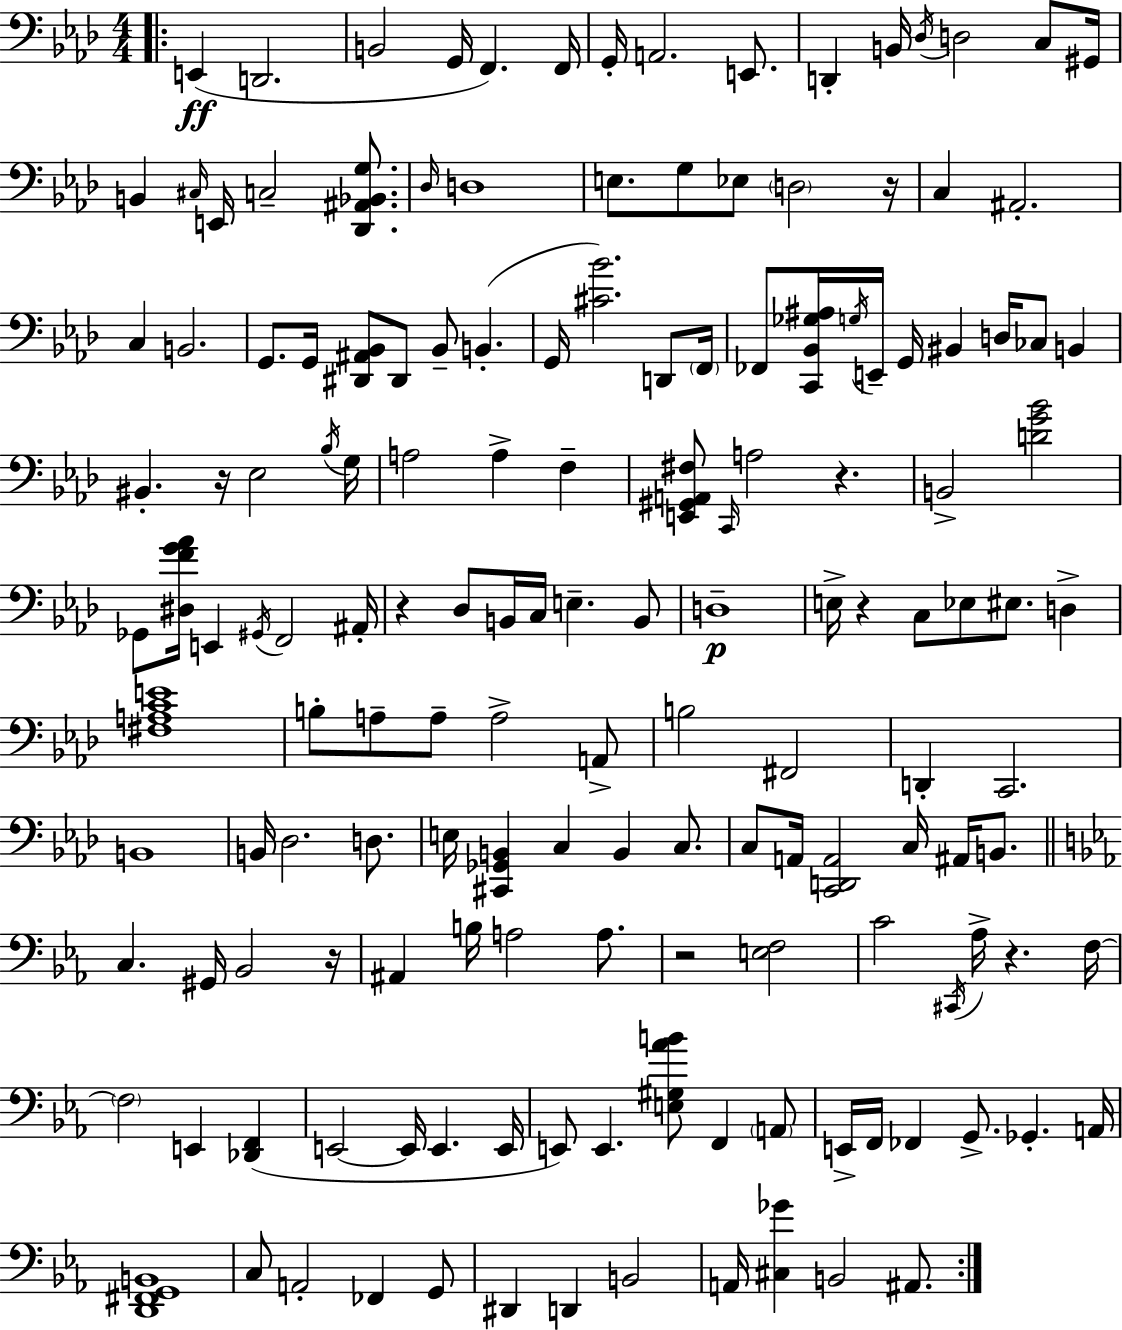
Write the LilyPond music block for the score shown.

{
  \clef bass
  \numericTimeSignature
  \time 4/4
  \key aes \major
  \repeat volta 2 { \bar ".|:" e,4(\ff d,2. | b,2 g,16 f,4.) f,16 | g,16-. a,2. e,8. | d,4-. b,16 \acciaccatura { des16 } d2 c8 gis,16 | \break b,4 \grace { cis16 } e,16 c2-- <des, ais, bes, g>8. | \grace { des16 } d1 | e8. g8 ees8 \parenthesize d2 r16 | c4 ais,2.-. | \break c4 b,2. | g,8. g,16 <dis, ais, bes,>8 dis,8 bes,8-- b,4.-.( | g,16 <cis' bes'>2.) d,8 \parenthesize f,16 | fes,8 <c, bes, ges ais>16 \acciaccatura { g16 } e,16-- g,16 bis,4 d16 ces8 b,4 | \break bis,4.-. r16 ees2 \acciaccatura { bes16 } g16 | a2 a4-> f4-- | <e, gis, a, fis>8 \grace { c,16 } a2 r4. | b,2-> <d' g' bes'>2 | \break ges,8 <dis f' g' aes'>16 e,4 \acciaccatura { gis,16 } f,2 ais,16-. | r4 des8 b,16 c16 e4.-- b,8 | d1--\p | e16-> r4 c8 ees8 eis8. d4-> | \break <fis a c' e'>1 | b8-. a8-- a8-- a2-> a,8-> | b2 fis,2 | d,4-. c,2. | \break b,1 | b,16 des2. d8. | e16 <cis, ges, b,>4 c4 b,4 c8. | c8 a,16 <c, d, a,>2 c16 ais,16 b,8. | \break \bar "||" \break \key c \minor c4. gis,16 bes,2 r16 | ais,4 b16 a2 a8. | r2 <e f>2 | c'2 \acciaccatura { cis,16 } aes16-> r4. f16~ | \break \parenthesize f2 e,4 <des, f,>4( | e,2~ e,16 e,4. e,16 | e,8) e,4. <e gis aes' b'>8 f,4 \parenthesize a,8 | e,16-> f,16 fes,4 g,8.-> ges,4.-. a,16 | \break <d, fis, g, b,>1 | c8 a,2-. fes,4 g,8 | dis,4 d,4 b,2 | a,16 <cis ges'>4 b,2 ais,8. | \break }
}